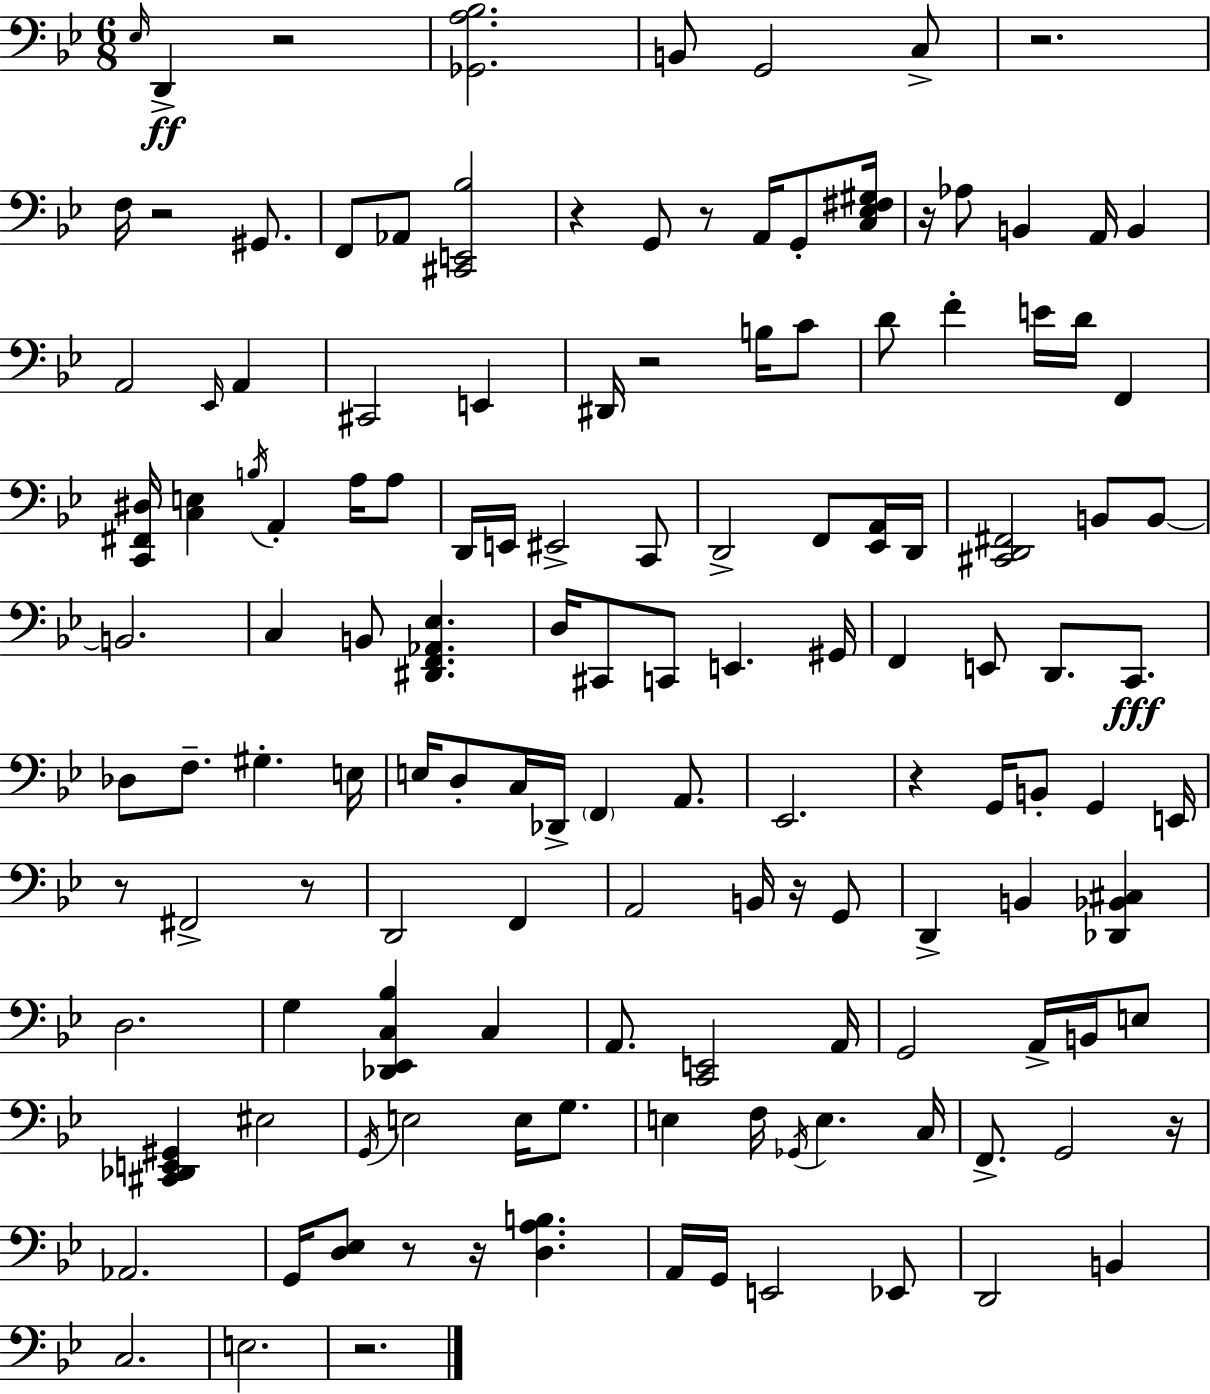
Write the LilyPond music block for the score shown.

{
  \clef bass
  \numericTimeSignature
  \time 6/8
  \key g \minor
  \grace { ees16 }\ff d,4-> r2 | <ges, a bes>2. | b,8 g,2 c8-> | r2. | \break f16 r2 gis,8. | f,8 aes,8 <cis, e, bes>2 | r4 g,8 r8 a,16 g,8-. <c ees fis gis>16 | r16 aes8 b,4 a,16 b,4 | \break a,2 \grace { ees,16 } a,4 | cis,2 e,4 | dis,16 r2 b16 c'8 | d'8 f'4-. e'16 d'16 f,4 | \break <c, fis, dis>16 <c e>4 \acciaccatura { b16 } a,4-. a16 a8 | d,16 e,16 eis,2-> c,8 | d,2-> f,8 <ees, a,>16 d,16 | <cis, d, fis,>2 b,8 b,8~ | \break b,2. | c4 b,8 <dis, f, aes, ees>4. | d16 cis,8 c,8 e,4. gis,16 | f,4 e,8 d,8. c,8.\fff | \break des8 f8.-- gis4.-. e16 | e16 d8-. c16 des,16-> \parenthesize f,4 a,8. | ees,2. | r4 g,16 b,8-. g,4 e,16 | \break r8 fis,2-> r8 | d,2 f,4 | a,2 b,16 r16 g,8 | d,4-> b,4 <des, bes, cis>4 | \break d2. | g4 <des, ees, c bes>4 c4 | a,8. <c, e,>2 a,16 | g,2 a,16-> b,16 e8 | \break <cis, des, e, gis,>4 eis2 | \acciaccatura { g,16 } e2 e16 g8. | e4 f16 \acciaccatura { ges,16 } e4. c16 | f,8.-> g,2 r16 | \break aes,2. | g,16 <d ees>8 r8 r16 <d a b>4. | a,16 g,16 e,2 ees,8 | d,2 b,4 | \break c2. | e2. | r2. | \bar "|."
}